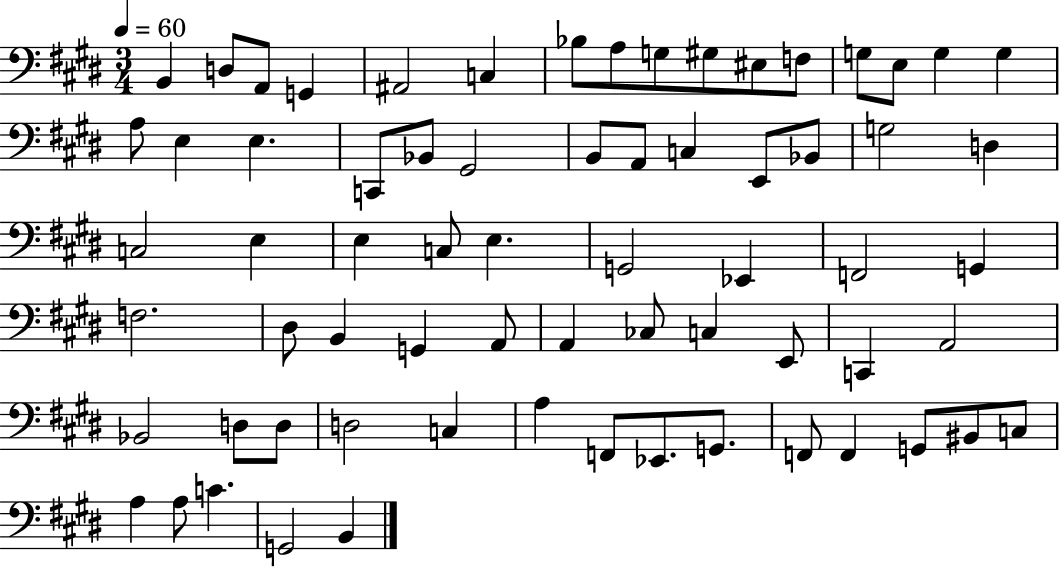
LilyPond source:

{
  \clef bass
  \numericTimeSignature
  \time 3/4
  \key e \major
  \tempo 4 = 60
  b,4 d8 a,8 g,4 | ais,2 c4 | bes8 a8 g8 gis8 eis8 f8 | g8 e8 g4 g4 | \break a8 e4 e4. | c,8 bes,8 gis,2 | b,8 a,8 c4 e,8 bes,8 | g2 d4 | \break c2 e4 | e4 c8 e4. | g,2 ees,4 | f,2 g,4 | \break f2. | dis8 b,4 g,4 a,8 | a,4 ces8 c4 e,8 | c,4 a,2 | \break bes,2 d8 d8 | d2 c4 | a4 f,8 ees,8. g,8. | f,8 f,4 g,8 bis,8 c8 | \break a4 a8 c'4. | g,2 b,4 | \bar "|."
}